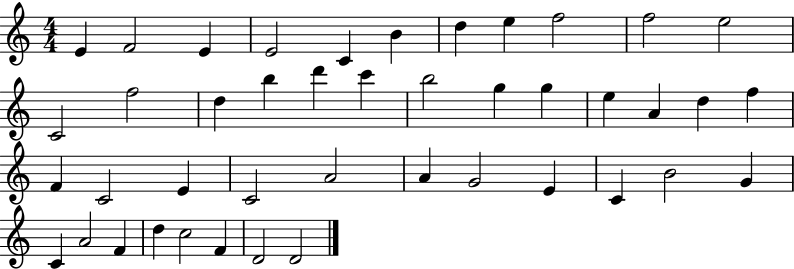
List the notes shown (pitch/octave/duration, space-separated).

E4/q F4/h E4/q E4/h C4/q B4/q D5/q E5/q F5/h F5/h E5/h C4/h F5/h D5/q B5/q D6/q C6/q B5/h G5/q G5/q E5/q A4/q D5/q F5/q F4/q C4/h E4/q C4/h A4/h A4/q G4/h E4/q C4/q B4/h G4/q C4/q A4/h F4/q D5/q C5/h F4/q D4/h D4/h